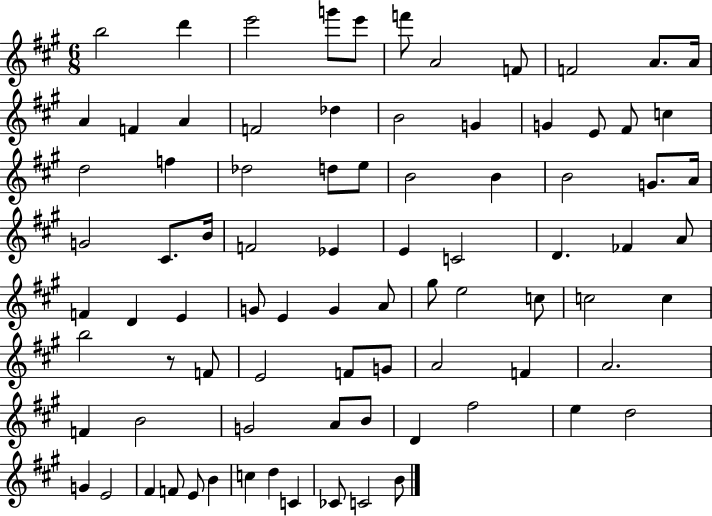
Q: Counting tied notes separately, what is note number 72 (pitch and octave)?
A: G4